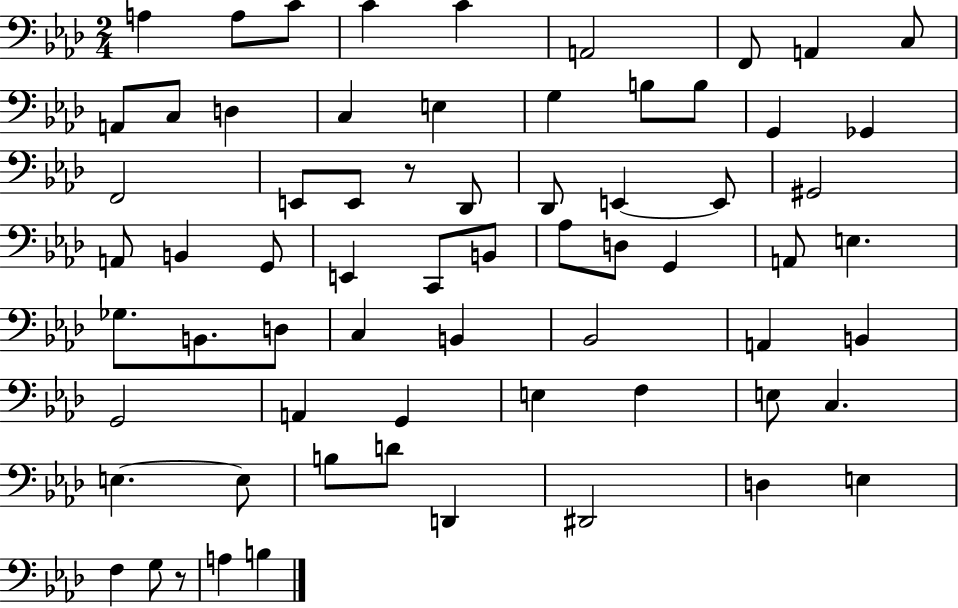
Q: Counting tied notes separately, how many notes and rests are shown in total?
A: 67